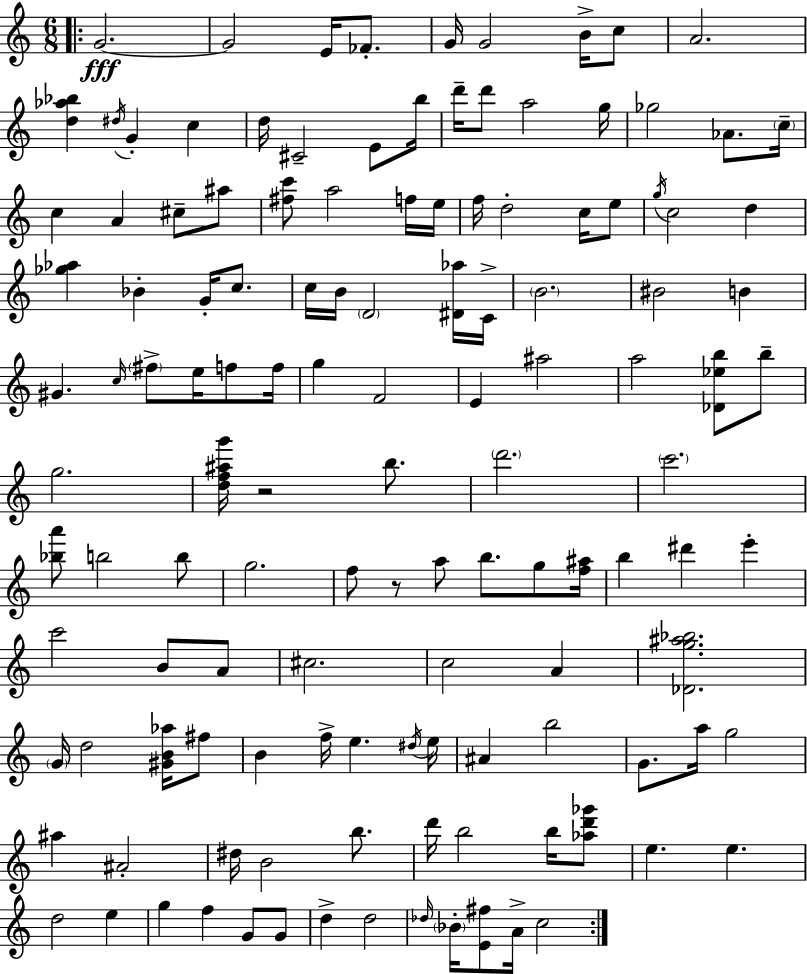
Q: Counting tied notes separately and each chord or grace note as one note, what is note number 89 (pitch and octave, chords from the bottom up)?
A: G4